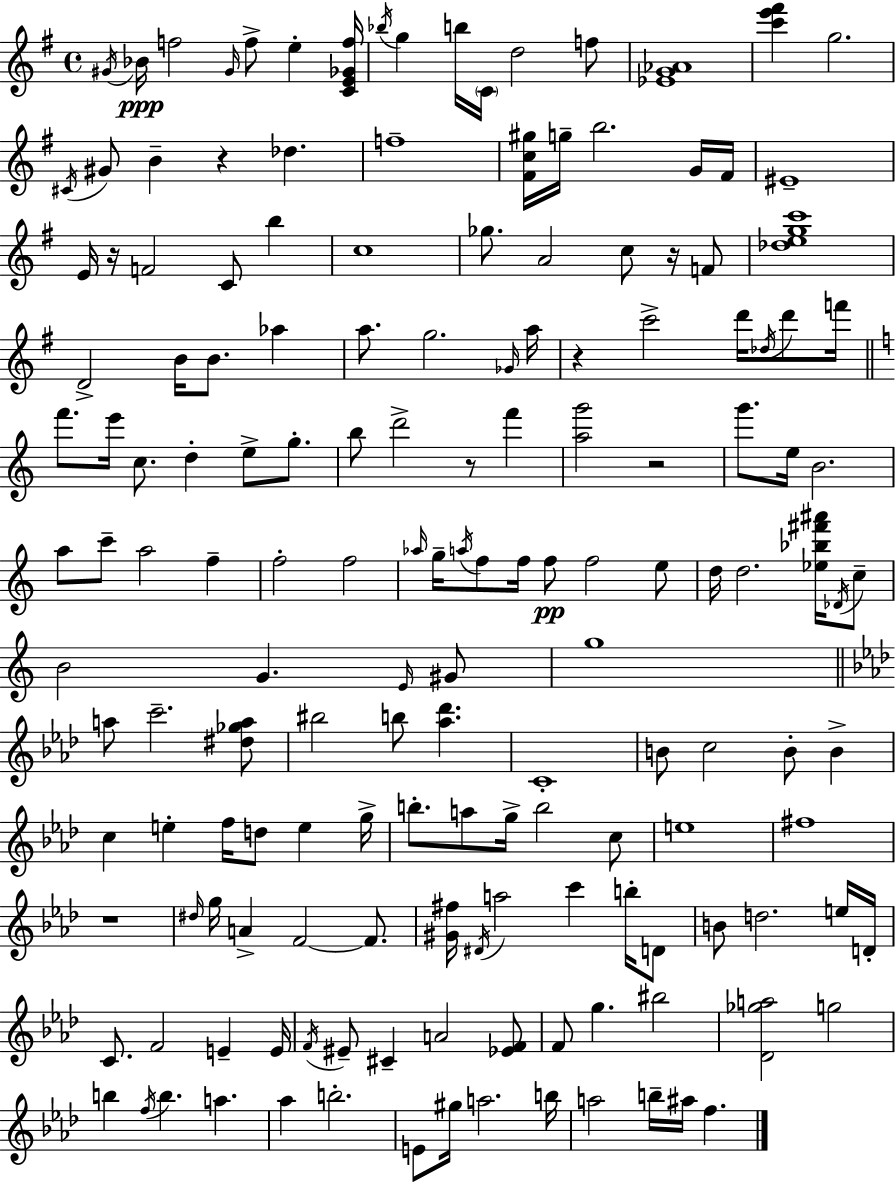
X:1
T:
M:C
L:1/8
K:Em
{/^G/2} !ppp!_B/2 =f4 {^G/2} !accent!=f .e2 [CE_G=f]/2 | {/_b/2} g2 =b/2 C/2 d4 =f | [_EG_A]8 | [c'e'f']2 g6 |
{/^C/2} ^G !tenuto!B2 z2 _d3 | !tenuto!=f8 | [Fc^g]/2 !tenuto!=g/2 b6 =G/2 F/2 | !tenuto!^E8 |
E/2 z/2 =F4 C b2 | c8 | _g3/2 A4 c z/2 =F | [_degc']8 |
!accent!D4 B/2 B3/2 _a2 | a3/2 g6 {_G/2} a/2 | z2 !accent!c'4 d'/2 {/_d/2} =d' =f'/2 ||
K:C
f'3/2 e'/2 c3/2 .d2 !accent!e .g3/2 | b !accent!d'4 z f'2 | [ag']4 z4 | g'3/2 e/2 B6 |
a !tenuto!c' a4 !tenuto!f2 | .f4 f4 | {_a/2} !tenuto!g/2 {/=a/2} f f/2 !pp!f f4 e | d/2 d6 [_e_b^f'^a']/2 {/_D/2} !tenuto!c |
B4 G3 {E/2} ^G | g8 ||
K:Ab
=a !tenuto!c'6 [^d_g=a] | ^b4 =b [ad']3 | .C8 | =B c4 .=B !accent!=B2 |
c2 .=e2 f/2 =d =e2 !accent!g/2 | .=b3/2 =a !accent!g/2 =b4 c | =e8 | ^f8 |
z8 | {^d/2} g/2 !accent!=A2 F4- F3/2 | [^G^f]/2 {/^D/2} =a4 c'2 .=b/2 =D | =B =d6 =e/2 .=D/2 |
C3/2 F4 !tenuto!=E2 =E/2 | {/F/2} !tenuto!^E !tenuto!^C2 =A4 [_EF] | F g3 ^b4 | [D_g=a]4 =g4 |
=b2 {/f/2} =b3 =a3 | a2 .=b6 | =E ^g/2 =a6 =b/2 | =a4 !tenuto!=b/2 ^a/2 f3 |]